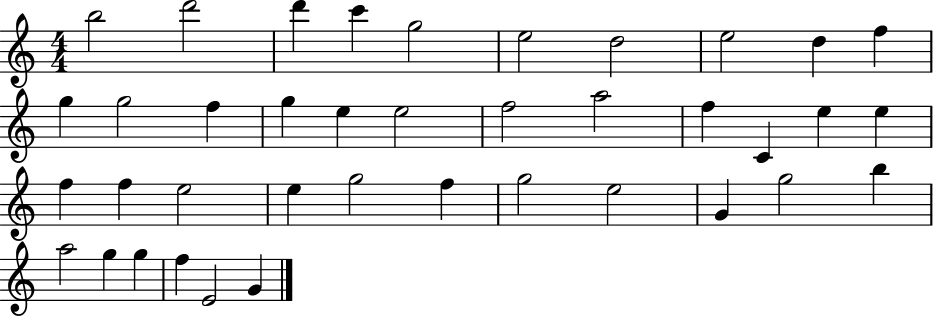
B5/h D6/h D6/q C6/q G5/h E5/h D5/h E5/h D5/q F5/q G5/q G5/h F5/q G5/q E5/q E5/h F5/h A5/h F5/q C4/q E5/q E5/q F5/q F5/q E5/h E5/q G5/h F5/q G5/h E5/h G4/q G5/h B5/q A5/h G5/q G5/q F5/q E4/h G4/q